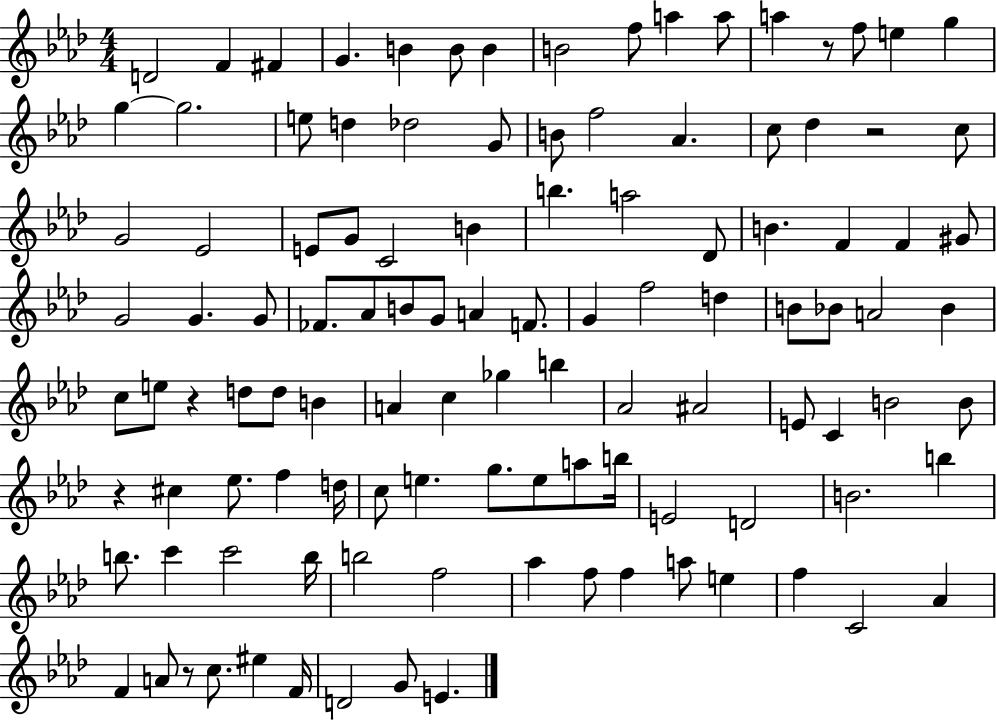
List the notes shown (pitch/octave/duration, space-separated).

D4/h F4/q F#4/q G4/q. B4/q B4/e B4/q B4/h F5/e A5/q A5/e A5/q R/e F5/e E5/q G5/q G5/q G5/h. E5/e D5/q Db5/h G4/e B4/e F5/h Ab4/q. C5/e Db5/q R/h C5/e G4/h Eb4/h E4/e G4/e C4/h B4/q B5/q. A5/h Db4/e B4/q. F4/q F4/q G#4/e G4/h G4/q. G4/e Fb4/e. Ab4/e B4/e G4/e A4/q F4/e. G4/q F5/h D5/q B4/e Bb4/e A4/h Bb4/q C5/e E5/e R/q D5/e D5/e B4/q A4/q C5/q Gb5/q B5/q Ab4/h A#4/h E4/e C4/q B4/h B4/e R/q C#5/q Eb5/e. F5/q D5/s C5/e E5/q. G5/e. E5/e A5/e B5/s E4/h D4/h B4/h. B5/q B5/e. C6/q C6/h B5/s B5/h F5/h Ab5/q F5/e F5/q A5/e E5/q F5/q C4/h Ab4/q F4/q A4/e R/e C5/e. E#5/q F4/s D4/h G4/e E4/q.